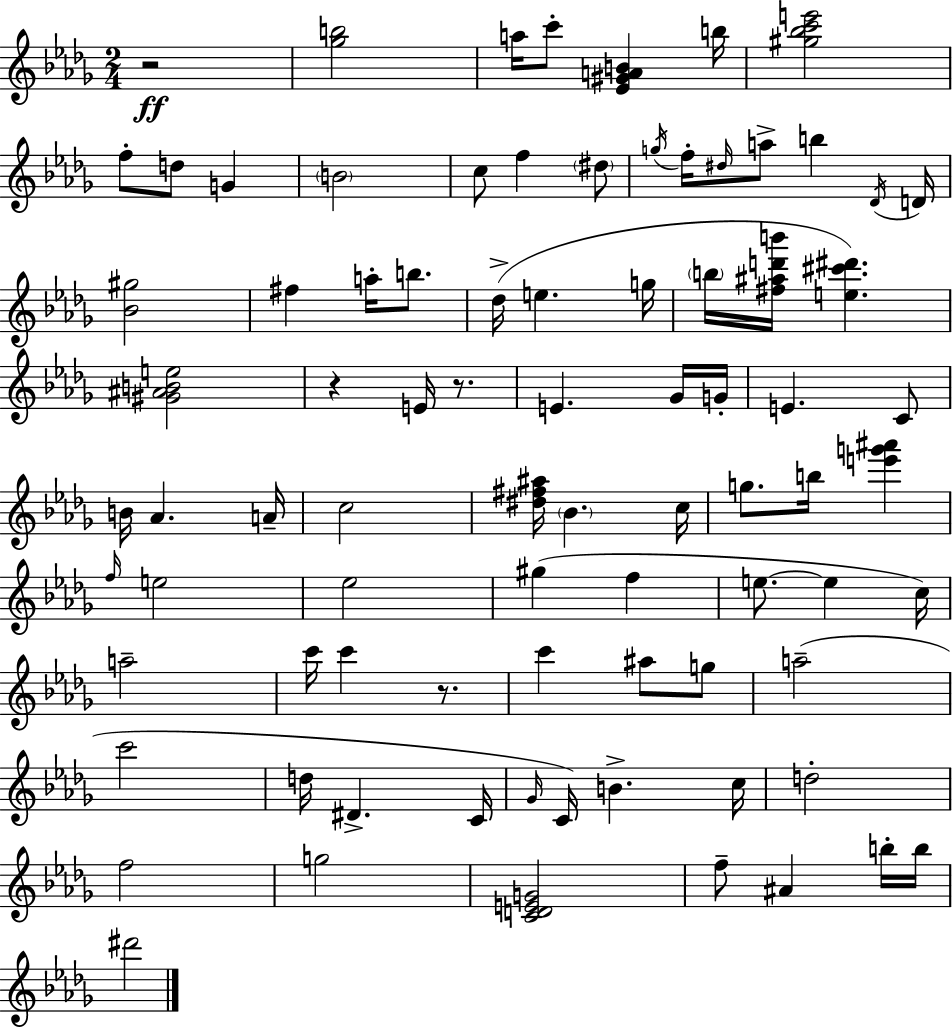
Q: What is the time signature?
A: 2/4